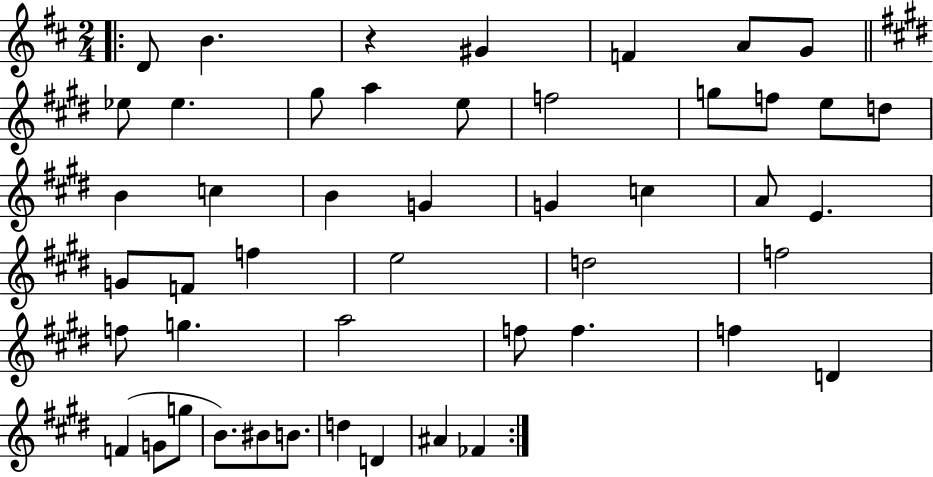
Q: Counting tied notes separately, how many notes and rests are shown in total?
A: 48